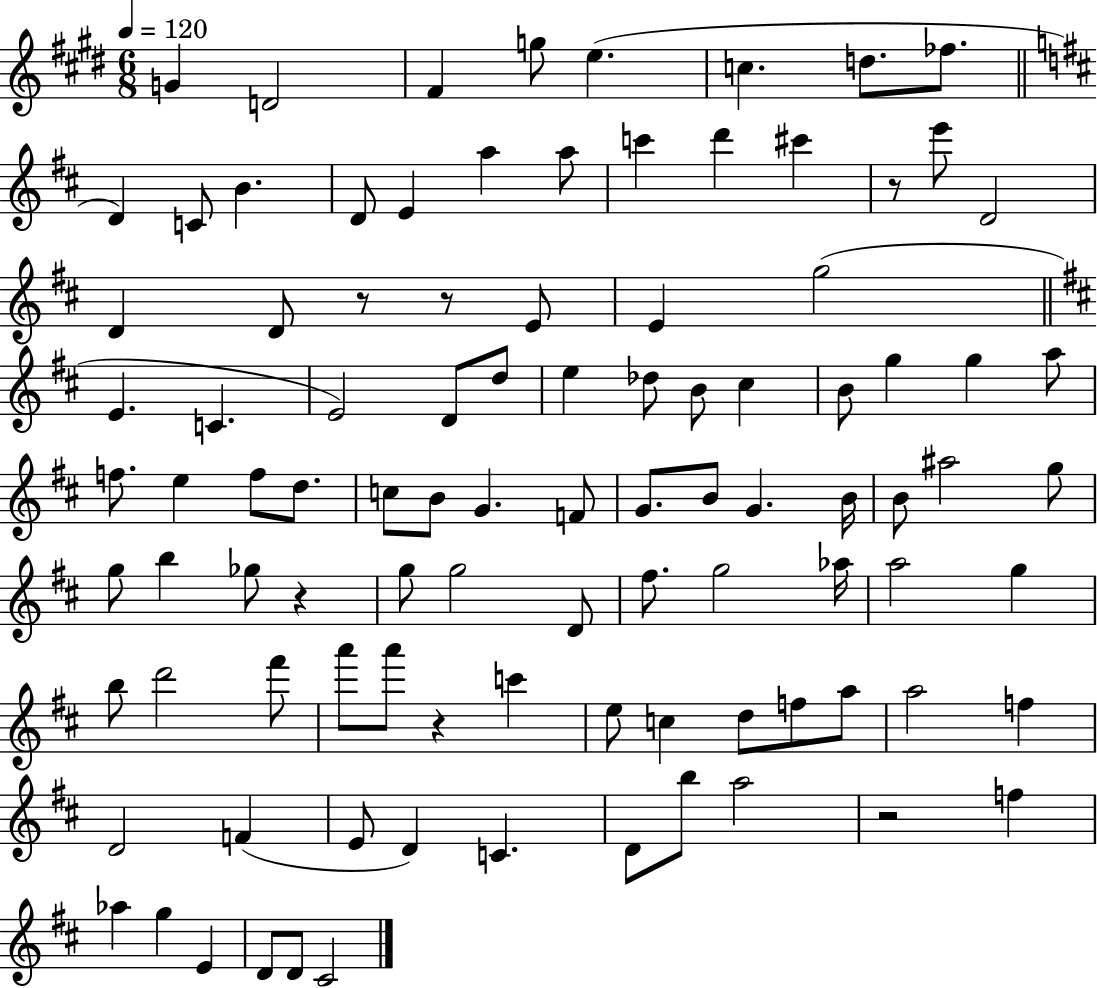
{
  \clef treble
  \numericTimeSignature
  \time 6/8
  \key e \major
  \tempo 4 = 120
  g'4 d'2 | fis'4 g''8 e''4.( | c''4. d''8. fes''8. | \bar "||" \break \key b \minor d'4) c'8 b'4. | d'8 e'4 a''4 a''8 | c'''4 d'''4 cis'''4 | r8 e'''8 d'2 | \break d'4 d'8 r8 r8 e'8 | e'4 g''2( | \bar "||" \break \key b \minor e'4. c'4. | e'2) d'8 d''8 | e''4 des''8 b'8 cis''4 | b'8 g''4 g''4 a''8 | \break f''8. e''4 f''8 d''8. | c''8 b'8 g'4. f'8 | g'8. b'8 g'4. b'16 | b'8 ais''2 g''8 | \break g''8 b''4 ges''8 r4 | g''8 g''2 d'8 | fis''8. g''2 aes''16 | a''2 g''4 | \break b''8 d'''2 fis'''8 | a'''8 a'''8 r4 c'''4 | e''8 c''4 d''8 f''8 a''8 | a''2 f''4 | \break d'2 f'4( | e'8 d'4) c'4. | d'8 b''8 a''2 | r2 f''4 | \break aes''4 g''4 e'4 | d'8 d'8 cis'2 | \bar "|."
}